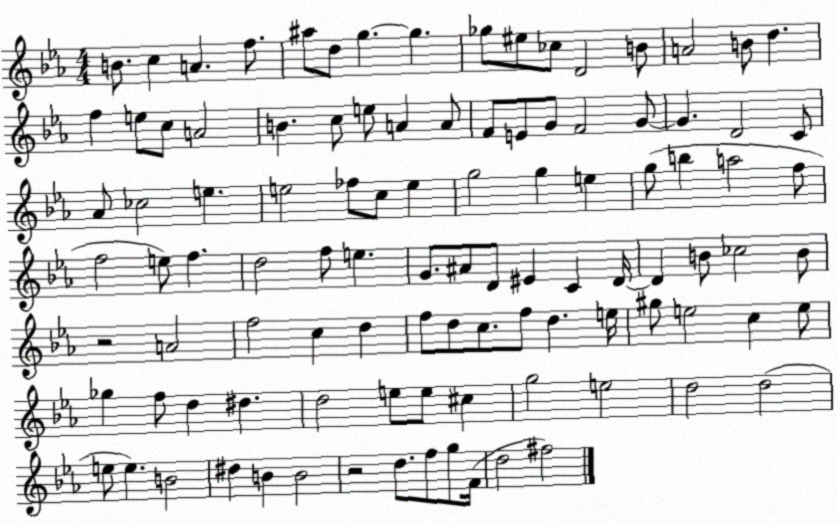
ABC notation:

X:1
T:
M:4/4
L:1/8
K:Eb
=B3/2 c2 =A3 f3/2 | ^a d g3- g3 | _g ^e _c D4 =B | =A4 =B d3 |
f2 =e c =A4 | =B3 c =e =A2 =A | F =E G F4 G- | G3 D4 C |
A _c4 =e3 | =e4 _f c =e2 | g4 g2 =e2 | (g =b2 =a4 f |
f4 =e) f3 | d4 f =e3 | G3/2 ^A D ^E2 C2 D/2- | D2 =B _c4 =B |
z4 =A4 | f4 c2 d2 | f d c3/2 f d3 =e/2 | ^g =e4 c2 =e |
_g2 f d2 ^d3 | d4 =e =e ^c2 | g4 =e4 | d4 (d4 |
=e =e3) =B4 | ^d2 =B2 =B4 | z4 d3/2 f g (F/2 | d4 ^f4) |]